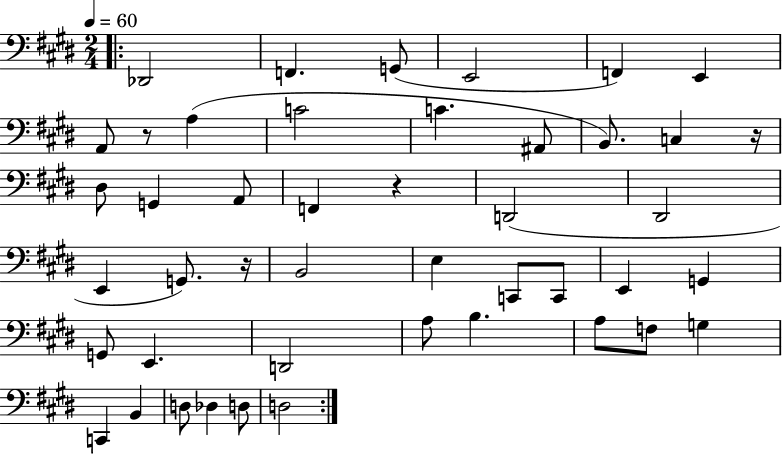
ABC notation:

X:1
T:
M:2/4
L:1/8
Q:1/4=60
K:E clef=bass
|: _D,,4 | =F,,3 (=G,, | E,,4 | =F,,2) E,,2 |
A,, z (A,2 | =C4 | =C3 ^A,, | B,,3/2) =C,2 z/2 |
D, =G,,2 A,, | =F,,2 z2 | (=D,,4 | D,,4 |
E,,2 =G,,3/2) z/2 | B,,4 | E,2 =C,, =C,, | E,,2 =G,,2 |
=G,, E,,3 | =D,,4 | A, B,3 | A, =F, =G,2 |
=C,,2 B,,2 | =D, _D,2 =D, | =D,4 :|